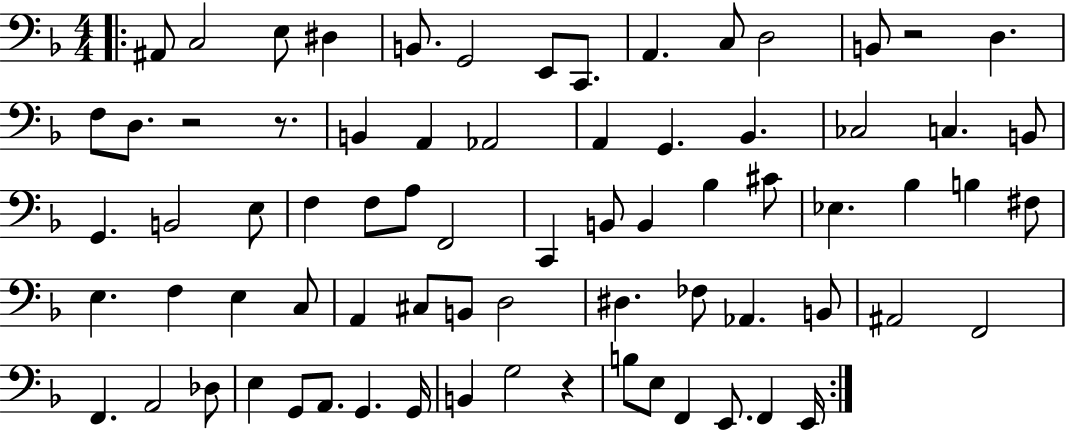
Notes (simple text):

A#2/e C3/h E3/e D#3/q B2/e. G2/h E2/e C2/e. A2/q. C3/e D3/h B2/e R/h D3/q. F3/e D3/e. R/h R/e. B2/q A2/q Ab2/h A2/q G2/q. Bb2/q. Cb3/h C3/q. B2/e G2/q. B2/h E3/e F3/q F3/e A3/e F2/h C2/q B2/e B2/q Bb3/q C#4/e Eb3/q. Bb3/q B3/q F#3/e E3/q. F3/q E3/q C3/e A2/q C#3/e B2/e D3/h D#3/q. Fb3/e Ab2/q. B2/e A#2/h F2/h F2/q. A2/h Db3/e E3/q G2/e A2/e. G2/q. G2/s B2/q G3/h R/q B3/e E3/e F2/q E2/e. F2/q E2/s